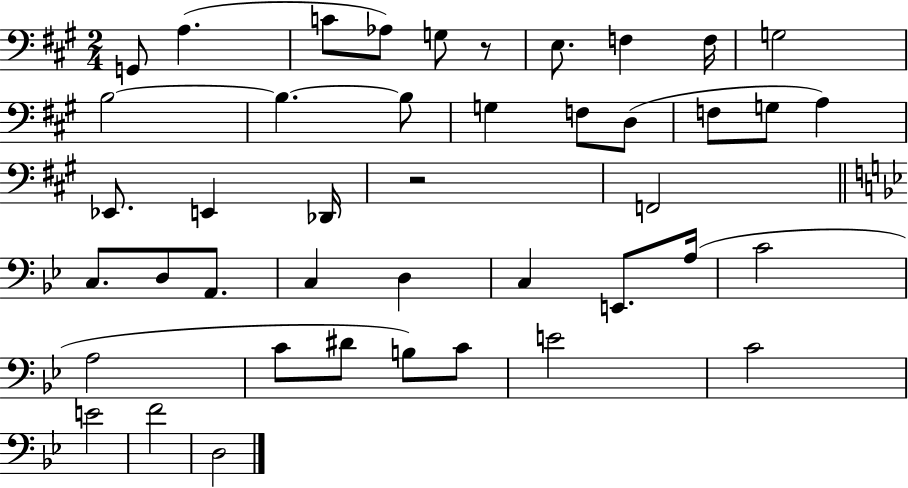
{
  \clef bass
  \numericTimeSignature
  \time 2/4
  \key a \major
  g,8 a4.( | c'8 aes8) g8 r8 | e8. f4 f16 | g2 | \break b2~ | b4.~ b8 | g4 f8 d8( | f8 g8 a4) | \break ees,8. e,4 des,16 | r2 | f,2 | \bar "||" \break \key bes \major c8. d8 a,8. | c4 d4 | c4 e,8. a16( | c'2 | \break a2 | c'8 dis'8 b8) c'8 | e'2 | c'2 | \break e'2 | f'2 | d2 | \bar "|."
}